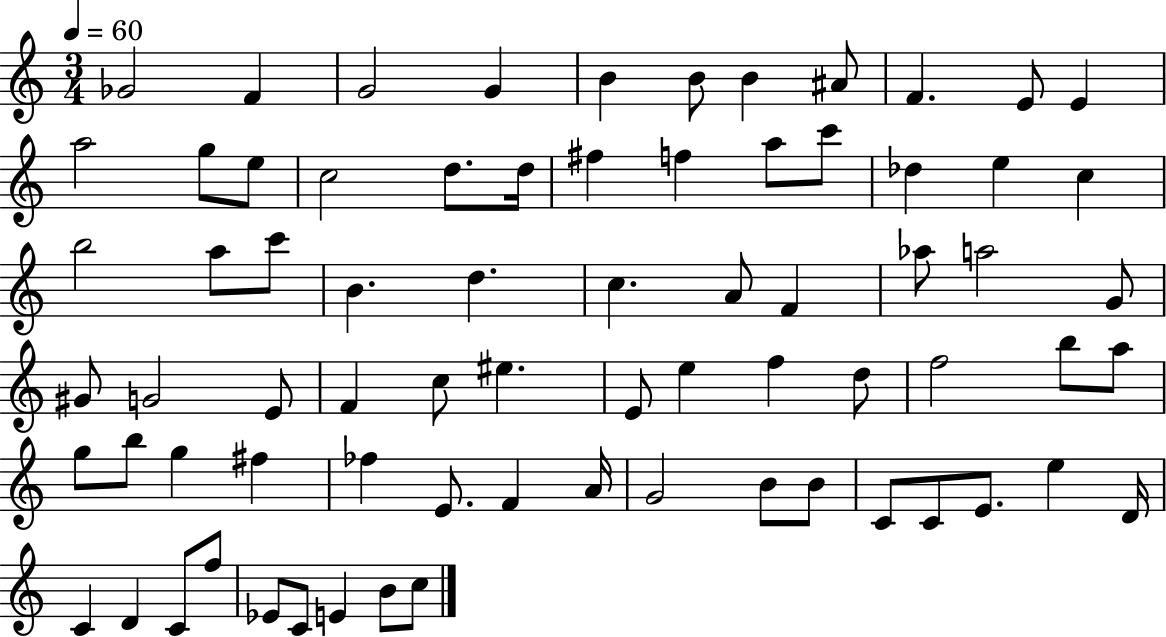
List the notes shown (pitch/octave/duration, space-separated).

Gb4/h F4/q G4/h G4/q B4/q B4/e B4/q A#4/e F4/q. E4/e E4/q A5/h G5/e E5/e C5/h D5/e. D5/s F#5/q F5/q A5/e C6/e Db5/q E5/q C5/q B5/h A5/e C6/e B4/q. D5/q. C5/q. A4/e F4/q Ab5/e A5/h G4/e G#4/e G4/h E4/e F4/q C5/e E#5/q. E4/e E5/q F5/q D5/e F5/h B5/e A5/e G5/e B5/e G5/q F#5/q Fb5/q E4/e. F4/q A4/s G4/h B4/e B4/e C4/e C4/e E4/e. E5/q D4/s C4/q D4/q C4/e F5/e Eb4/e C4/e E4/q B4/e C5/e